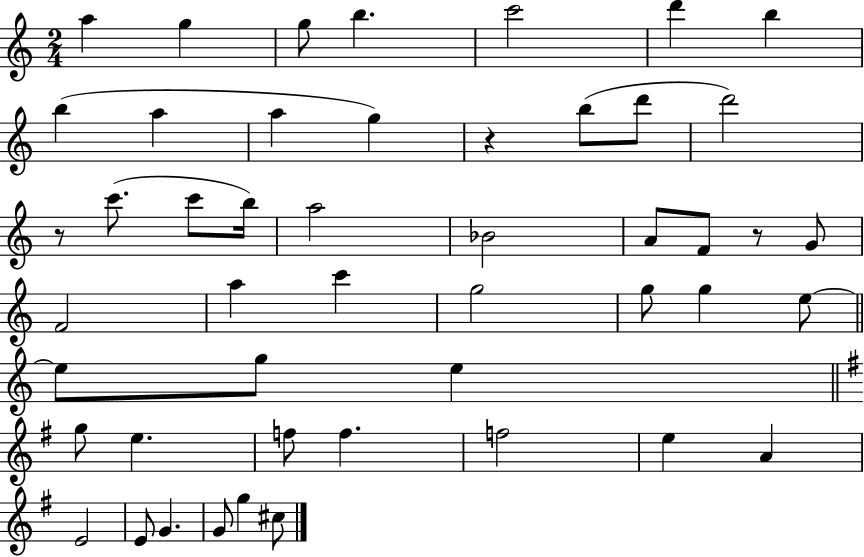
A5/q G5/q G5/e B5/q. C6/h D6/q B5/q B5/q A5/q A5/q G5/q R/q B5/e D6/e D6/h R/e C6/e. C6/e B5/s A5/h Bb4/h A4/e F4/e R/e G4/e F4/h A5/q C6/q G5/h G5/e G5/q E5/e E5/e G5/e E5/q G5/e E5/q. F5/e F5/q. F5/h E5/q A4/q E4/h E4/e G4/q. G4/e G5/q C#5/e